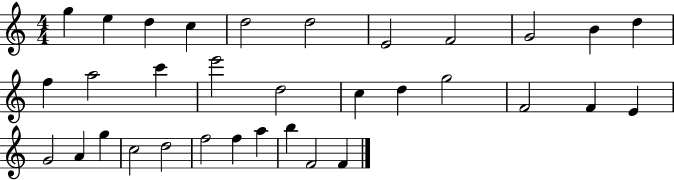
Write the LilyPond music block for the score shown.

{
  \clef treble
  \numericTimeSignature
  \time 4/4
  \key c \major
  g''4 e''4 d''4 c''4 | d''2 d''2 | e'2 f'2 | g'2 b'4 d''4 | \break f''4 a''2 c'''4 | e'''2 d''2 | c''4 d''4 g''2 | f'2 f'4 e'4 | \break g'2 a'4 g''4 | c''2 d''2 | f''2 f''4 a''4 | b''4 f'2 f'4 | \break \bar "|."
}